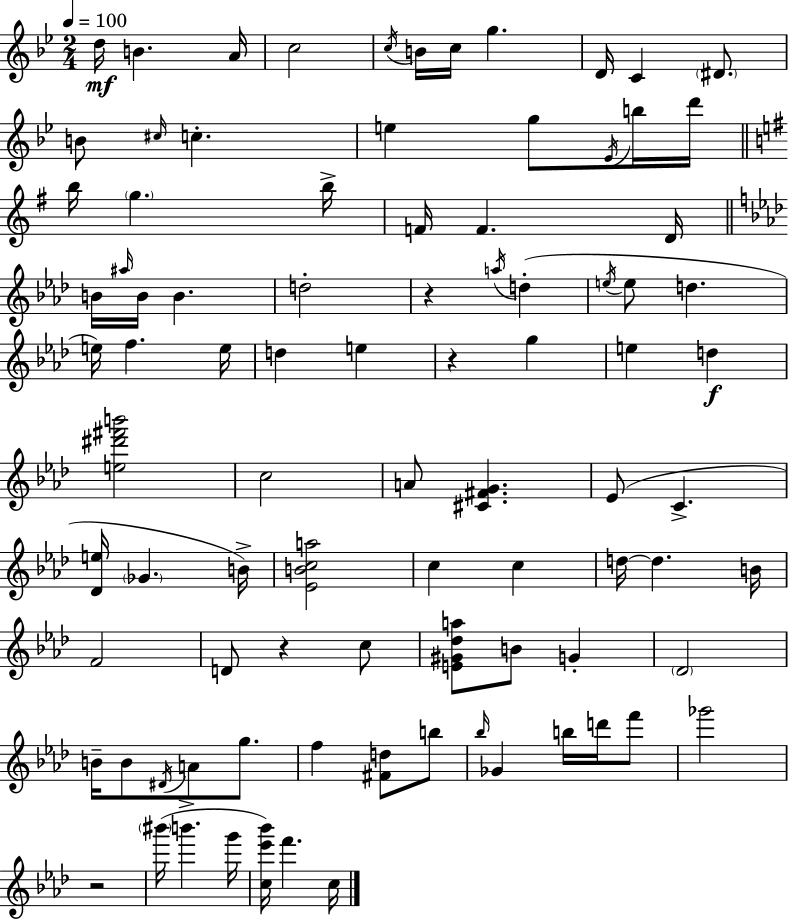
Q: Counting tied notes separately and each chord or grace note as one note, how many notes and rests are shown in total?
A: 89